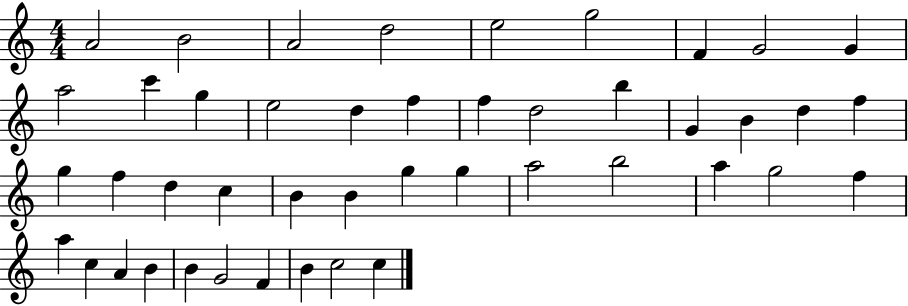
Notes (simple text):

A4/h B4/h A4/h D5/h E5/h G5/h F4/q G4/h G4/q A5/h C6/q G5/q E5/h D5/q F5/q F5/q D5/h B5/q G4/q B4/q D5/q F5/q G5/q F5/q D5/q C5/q B4/q B4/q G5/q G5/q A5/h B5/h A5/q G5/h F5/q A5/q C5/q A4/q B4/q B4/q G4/h F4/q B4/q C5/h C5/q